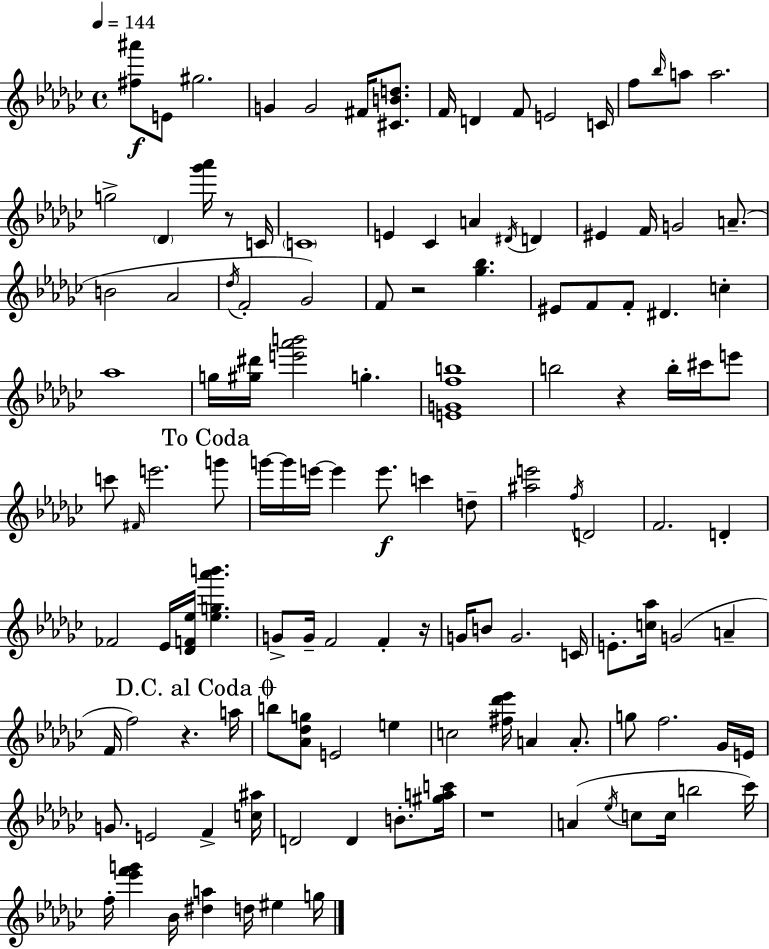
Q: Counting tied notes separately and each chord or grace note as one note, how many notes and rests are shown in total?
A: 126